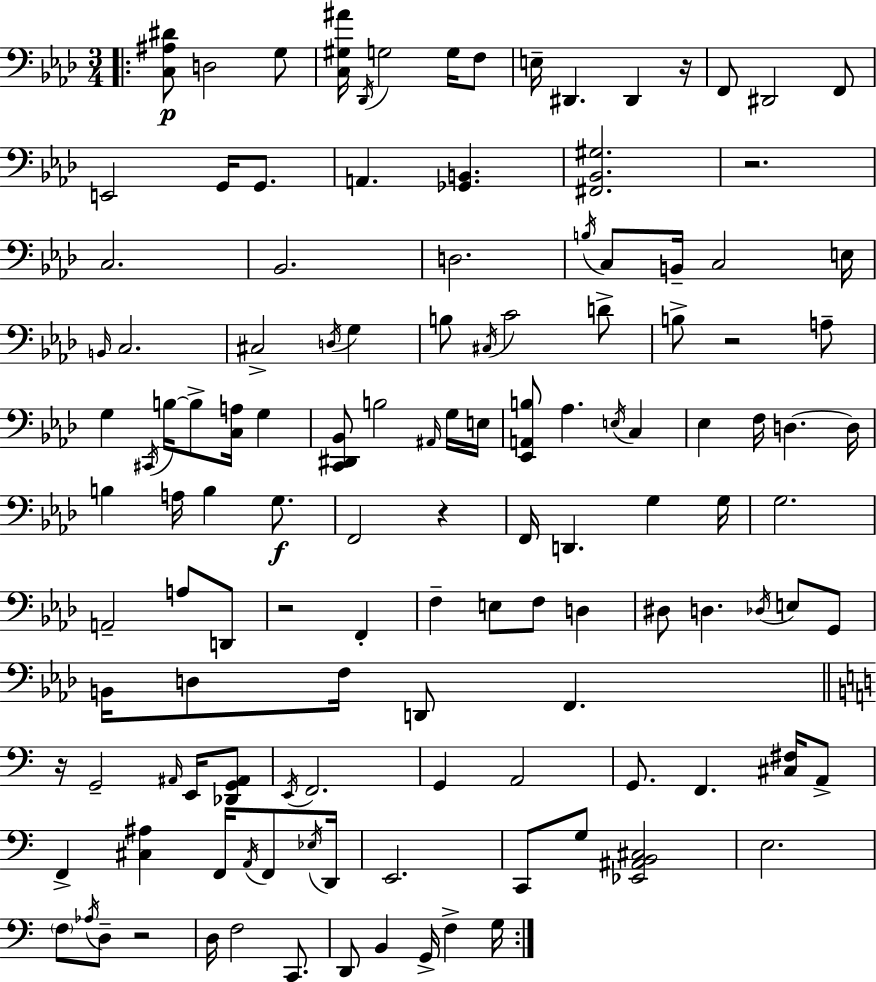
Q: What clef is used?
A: bass